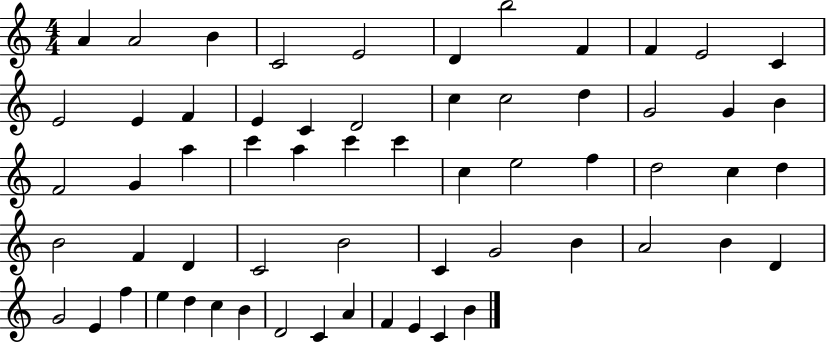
A4/q A4/h B4/q C4/h E4/h D4/q B5/h F4/q F4/q E4/h C4/q E4/h E4/q F4/q E4/q C4/q D4/h C5/q C5/h D5/q G4/h G4/q B4/q F4/h G4/q A5/q C6/q A5/q C6/q C6/q C5/q E5/h F5/q D5/h C5/q D5/q B4/h F4/q D4/q C4/h B4/h C4/q G4/h B4/q A4/h B4/q D4/q G4/h E4/q F5/q E5/q D5/q C5/q B4/q D4/h C4/q A4/q F4/q E4/q C4/q B4/q